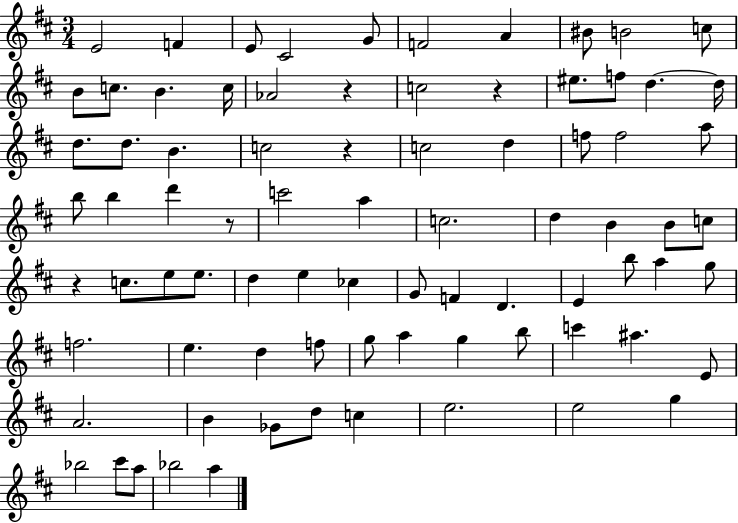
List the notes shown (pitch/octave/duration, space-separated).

E4/h F4/q E4/e C#4/h G4/e F4/h A4/q B#4/e B4/h C5/e B4/e C5/e. B4/q. C5/s Ab4/h R/q C5/h R/q E#5/e. F5/e D5/q. D5/s D5/e. D5/e. B4/q. C5/h R/q C5/h D5/q F5/e F5/h A5/e B5/e B5/q D6/q R/e C6/h A5/q C5/h. D5/q B4/q B4/e C5/e R/q C5/e. E5/e E5/e. D5/q E5/q Cb5/q G4/e F4/q D4/q. E4/q B5/e A5/q G5/e F5/h. E5/q. D5/q F5/e G5/e A5/q G5/q B5/e C6/q A#5/q. E4/e A4/h. B4/q Gb4/e D5/e C5/q E5/h. E5/h G5/q Bb5/h C#6/e A5/e Bb5/h A5/q